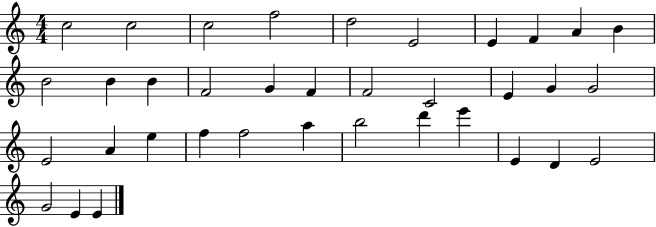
{
  \clef treble
  \numericTimeSignature
  \time 4/4
  \key c \major
  c''2 c''2 | c''2 f''2 | d''2 e'2 | e'4 f'4 a'4 b'4 | \break b'2 b'4 b'4 | f'2 g'4 f'4 | f'2 c'2 | e'4 g'4 g'2 | \break e'2 a'4 e''4 | f''4 f''2 a''4 | b''2 d'''4 e'''4 | e'4 d'4 e'2 | \break g'2 e'4 e'4 | \bar "|."
}